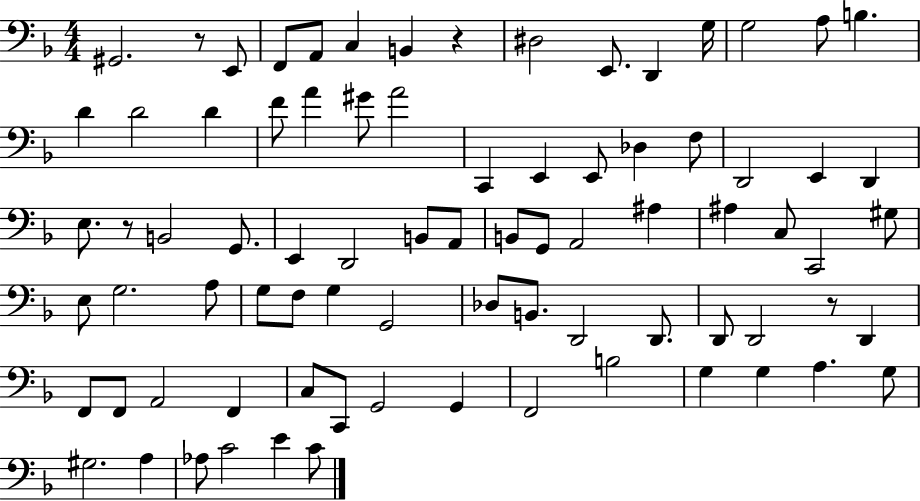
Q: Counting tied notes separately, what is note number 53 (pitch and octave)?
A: D2